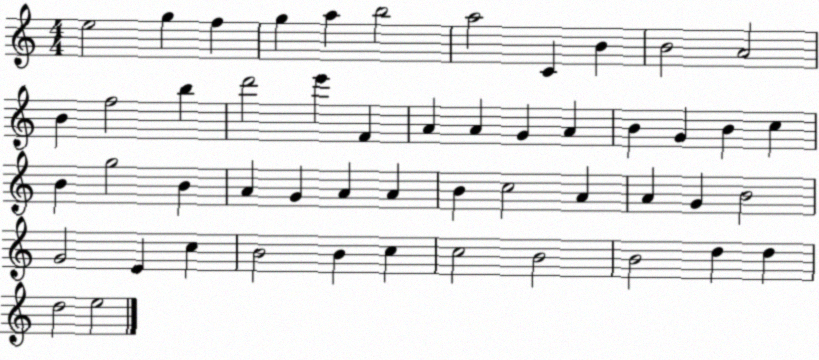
X:1
T:
M:4/4
L:1/8
K:C
e4 g2 f2 | g2 a2 b4 | a4 C2 B2 | B4 A4 |
B2 f4 b2 | d'4 e'2 F2 | A2 A2 G2 A2 | B2 G2 B2 c2 |
B2 g4 B2 | A2 G2 A2 A2 | B2 c4 A2 | A2 G2 B4 |
G4 E2 c2 | B4 B2 c2 | c4 B4 | B4 d2 d2 |
d4 e4 |]